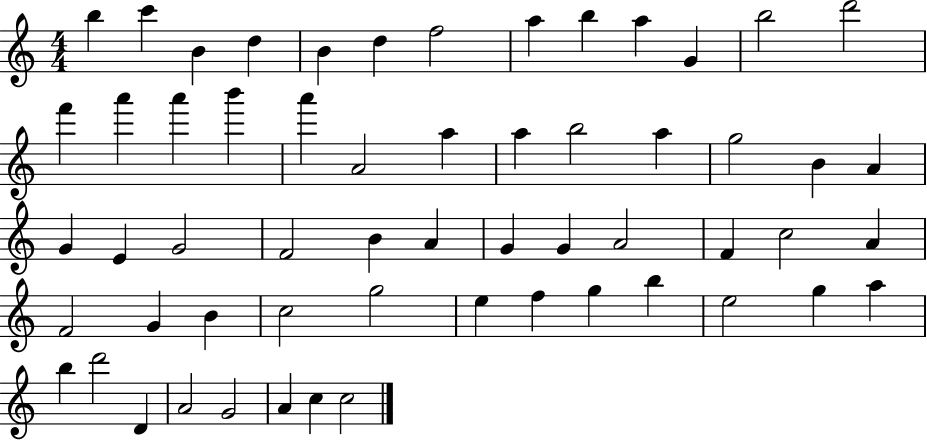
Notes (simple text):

B5/q C6/q B4/q D5/q B4/q D5/q F5/h A5/q B5/q A5/q G4/q B5/h D6/h F6/q A6/q A6/q B6/q A6/q A4/h A5/q A5/q B5/h A5/q G5/h B4/q A4/q G4/q E4/q G4/h F4/h B4/q A4/q G4/q G4/q A4/h F4/q C5/h A4/q F4/h G4/q B4/q C5/h G5/h E5/q F5/q G5/q B5/q E5/h G5/q A5/q B5/q D6/h D4/q A4/h G4/h A4/q C5/q C5/h